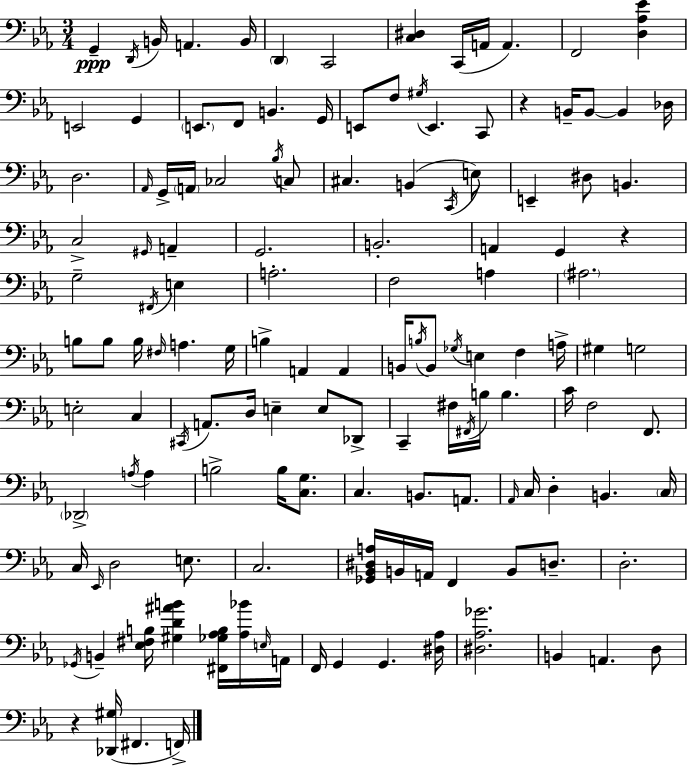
X:1
T:
M:3/4
L:1/8
K:Cm clef=bass
!ppp!!tenuto!G,,2 {/D,,/2} =B,,/2 =A,,3 =B,,/2 | D,,2 C,,4 | [C,^D,]2 (C,,/2 =A,,/2 =A,,3) | F,,4 [D,A,E]2 |
=E,,4 G,,2 | =E,,3/2 F,, =B,,3 G,,/2 | =E,, F, {/^G,/2} =E,,3 C,, | z2 !tenuto!=B,,/2 =B,,- =B,,2 _D,/2 |
D,6 | {A,,/2} !accent!G,,/2 =A,,/2 _C,4 {/B,/2} =C, | ^C,3 (=B,,2 {/=C,,/2} =E,) | !tenuto!=E,,2 ^D, =B,,3 |
!accent!C,4 {^G,,/2} !tenuto!=A,,2 | G,,6 | .=B,,6 | =A,,2 G,,2 z2 |
!tenuto!G,4 {/^F,,/2} =E,2 | .=A,6 | F,4 =A,2 | ^A,6 |
=B, =B, =B,/2 {^F,/2} =A,3 G,/2 | !accent!=B,2 =A,,2 =A,,2 | =B,,/2 {/=B,/2} =B,, {/_G,/2} =E,2 F,2 !accent!=A,/2 | ^G,2 =G,4 |
.=E,4 C,2 | {/^C,,/2} =A,,3/2 D,/2 !tenuto!=E,2 =E, !accent!_D,, | !tenuto!C,,2 ^F,/2 {/^F,,/2} =B,/2 =B,3 | C/2 F,4 F,,3/2 |
!accent!_D,,4 {/=A,/2} =A,2 | !accent!=B,4 =B,/2 [C,G,]3/2 | C,3 =B,,3/2 =A,,3/2 | {A,,/2} C,/2 .D,2 =B,,3 C,/2 |
C,/2 {E,,/2} D,4 =E,3/2 | C,6 | [_G,,B,,^D,=A,]/2 =B,,/2 =A,,/2 F,,2 =B,, !tenuto!=D,3/2 | .D,6 |
{/_G,,/2} !tenuto!=B,,2 [E,^F,=B,]/2 [^G,D^A=B]2 [^F,,_G,_A,=B,]/2 [_A,_B]/2 {=E,/2} =A,,/2 | F,,/2 G,,2 G,,3 [^D,A,]/2 | [^D,A,_G]6 | =B,,2 =A,,3 D, |
z2 ([_D,,^G,]/2 ^F,,3 !accent!=F,,/2) |]